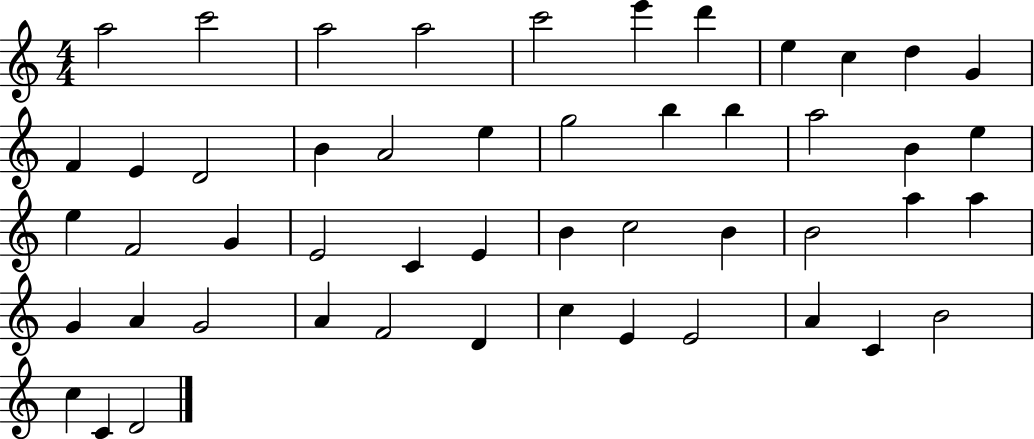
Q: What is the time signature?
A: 4/4